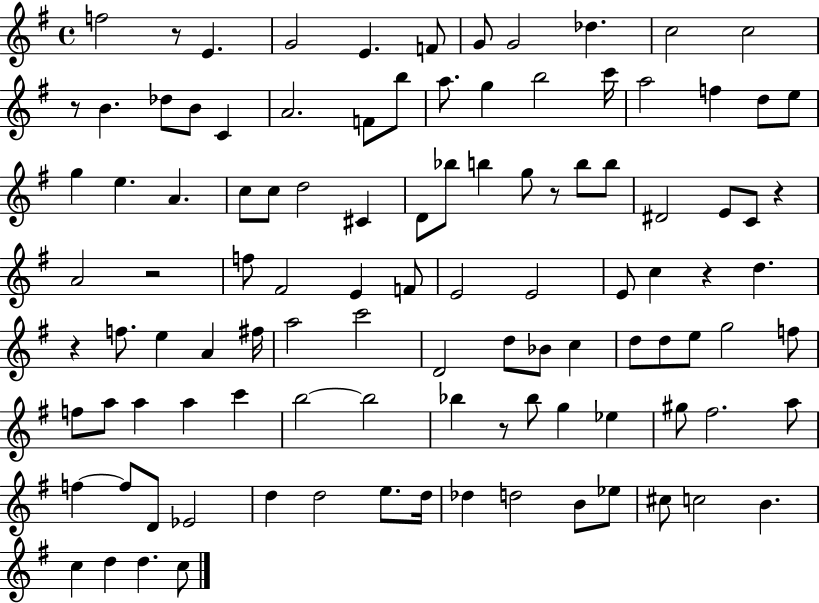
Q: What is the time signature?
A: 4/4